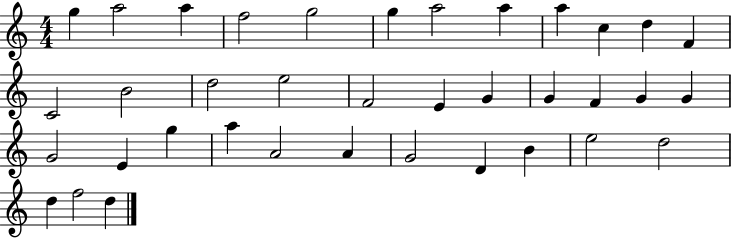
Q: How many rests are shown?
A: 0